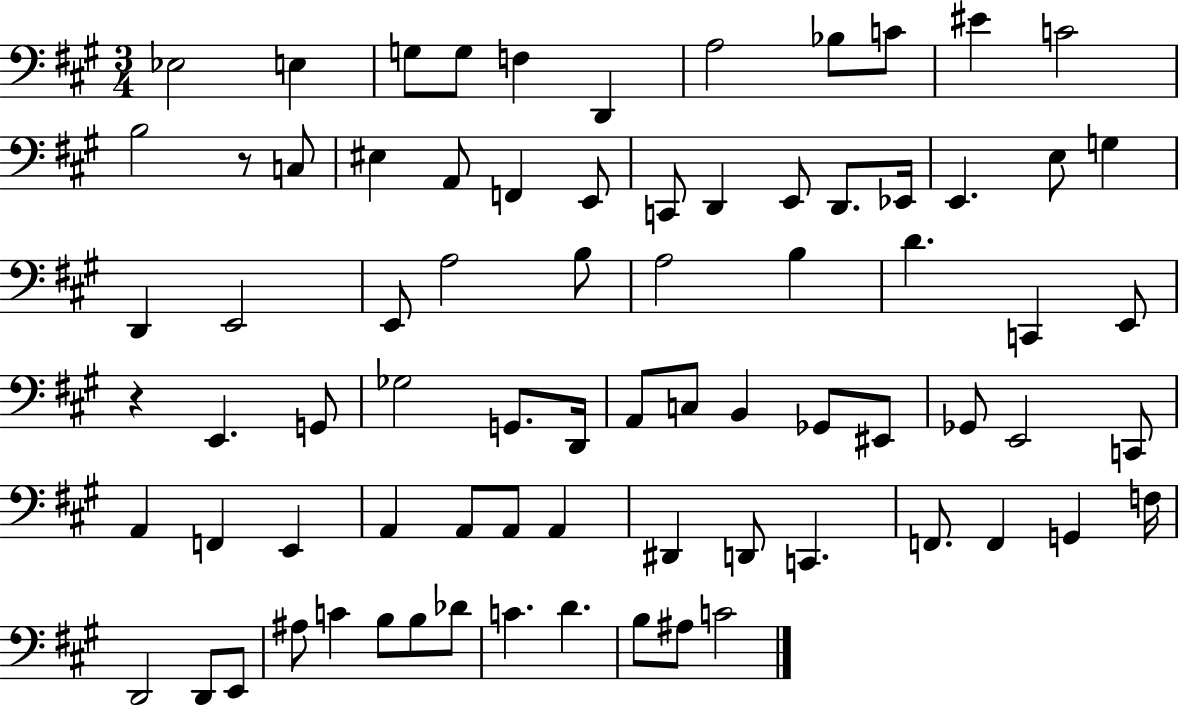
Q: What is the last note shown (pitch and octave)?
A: C4